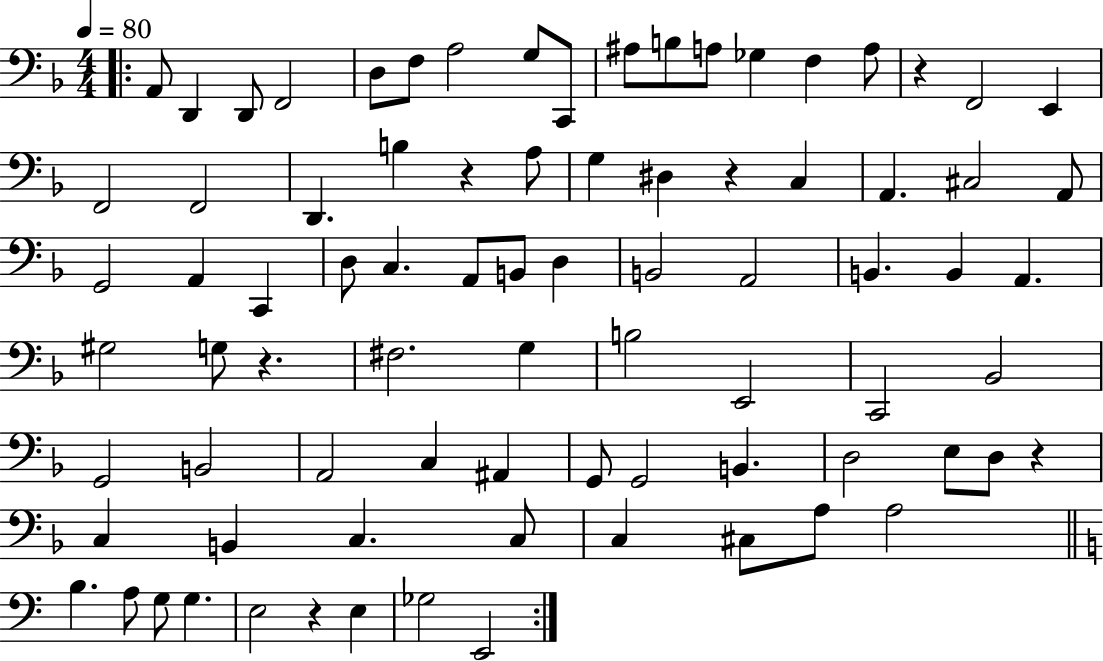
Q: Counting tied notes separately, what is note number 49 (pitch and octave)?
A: Bb2